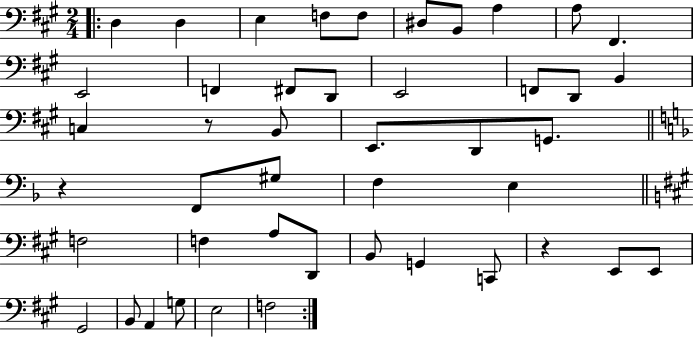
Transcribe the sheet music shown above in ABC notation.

X:1
T:
M:2/4
L:1/8
K:A clef=bass
|: D,2 D,2 | E,2 =F, =F, | ^D, B,, A,2 | A, F,,3 |
E,,4 | =F,,2 ^F,, D,, | E,,4 | =F,, D,, B,,2 |
=C,2 z B,, | E,,3/2 D,, =G,,3/2 ||
K:Dm clef=bass
z2 F,, ^G, | F,2 E,2 ||
K:A clef=bass
=F,4 | =F,2 A, D,, | B,, =G,,2 =C,, | z2 E,, E,, |
G,,4 | B,, A,,2 =G, | E,4 | =F,4 :|